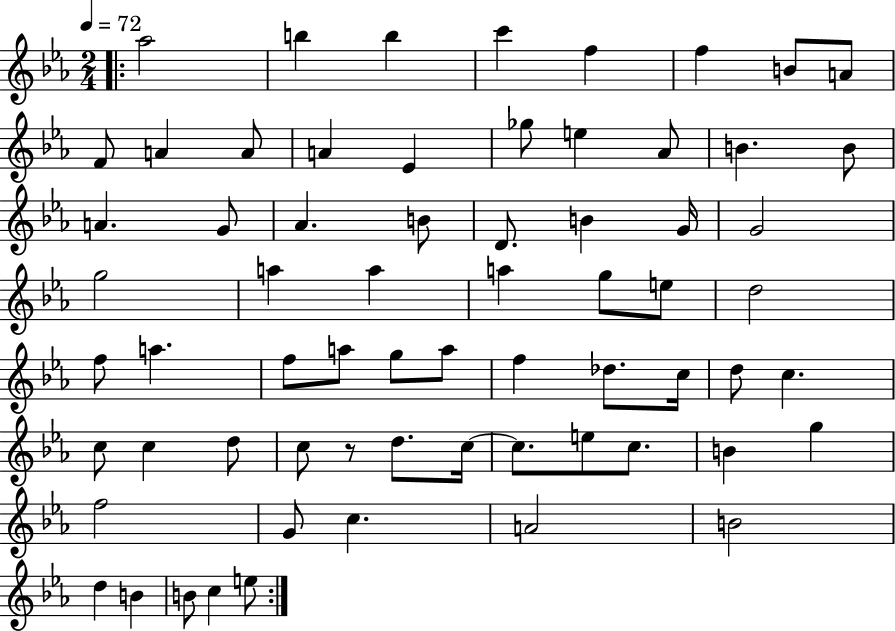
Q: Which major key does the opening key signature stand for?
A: Eb major